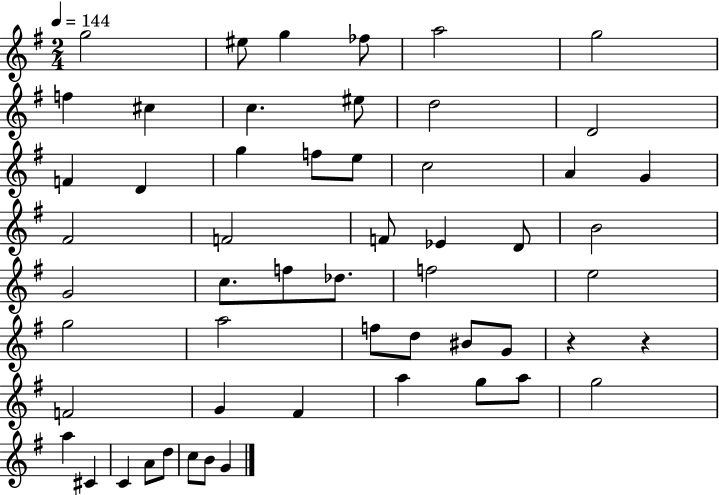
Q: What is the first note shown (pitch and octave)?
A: G5